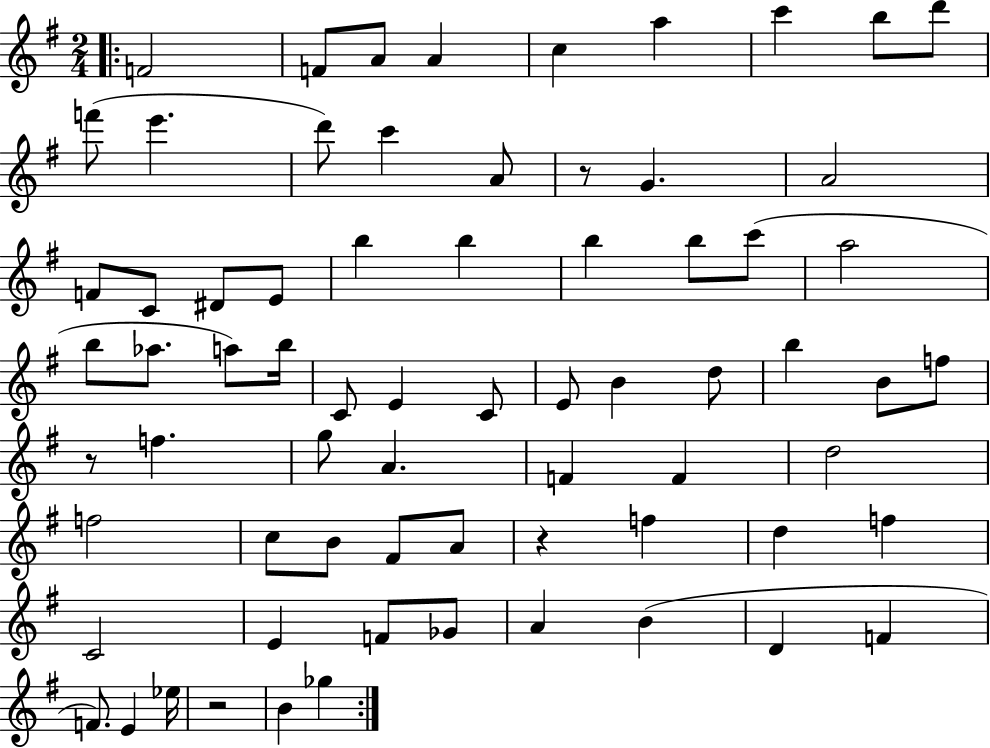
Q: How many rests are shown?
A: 4